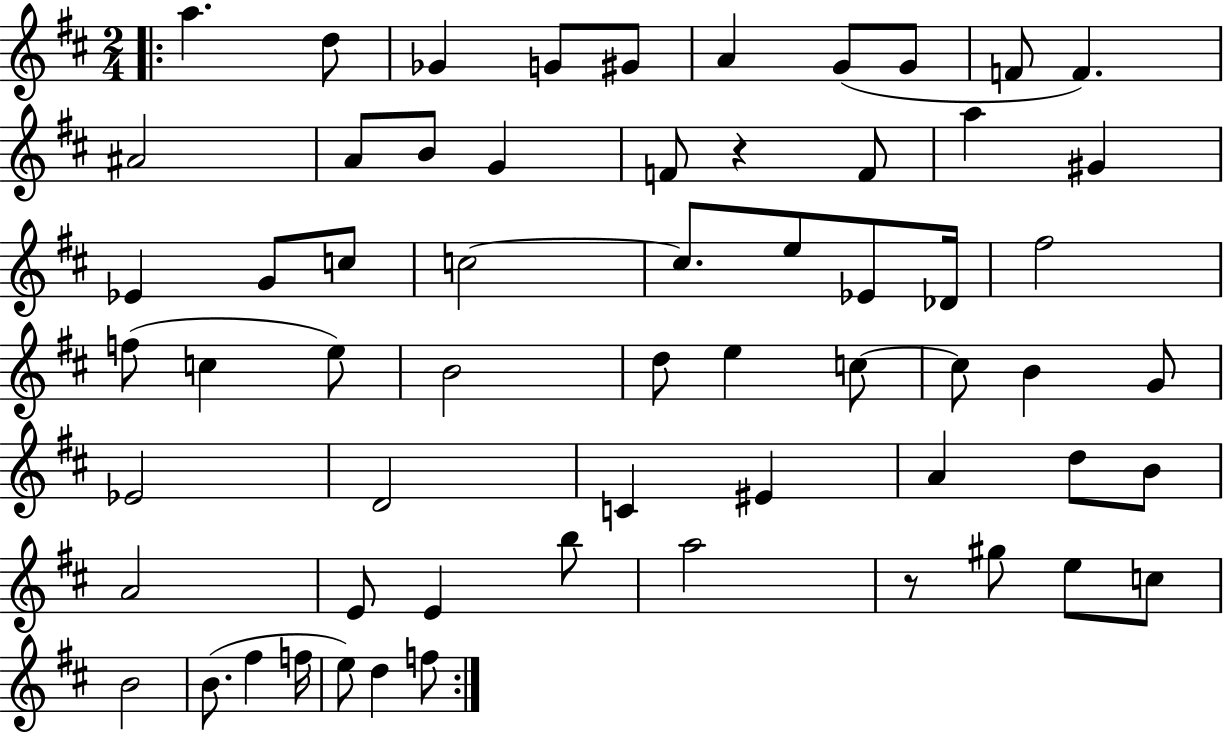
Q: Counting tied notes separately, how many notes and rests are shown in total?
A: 61